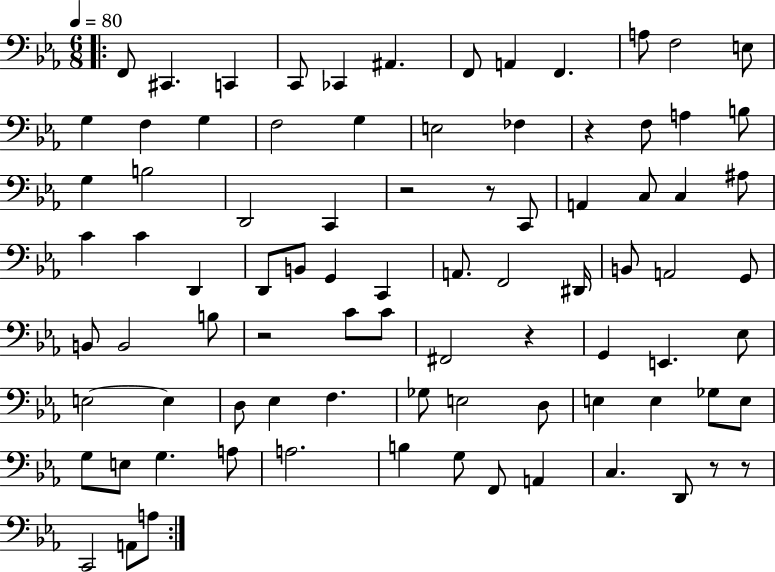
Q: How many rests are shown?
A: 7